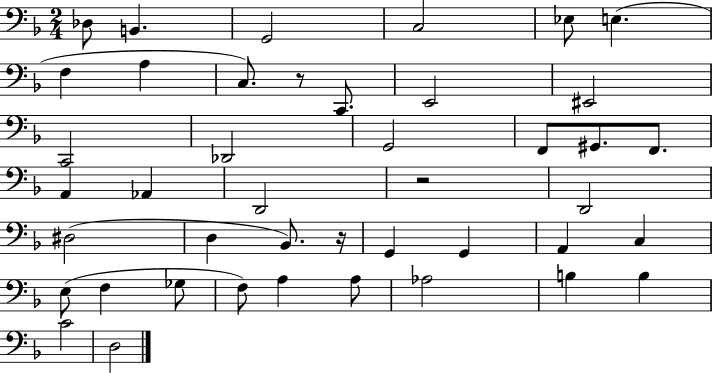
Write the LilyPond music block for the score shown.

{
  \clef bass
  \numericTimeSignature
  \time 2/4
  \key f \major
  des8 b,4. | g,2 | c2 | ees8 e4.( | \break f4 a4 | c8.) r8 c,8. | e,2 | eis,2 | \break c,2 | des,2 | g,2 | f,8 gis,8. f,8. | \break a,4 aes,4 | d,2 | r2 | d,2 | \break dis2( | d4 bes,8.) r16 | g,4 g,4 | a,4 c4 | \break e8( f4 ges8 | f8) a4 a8 | aes2 | b4 b4 | \break c'2 | d2 | \bar "|."
}